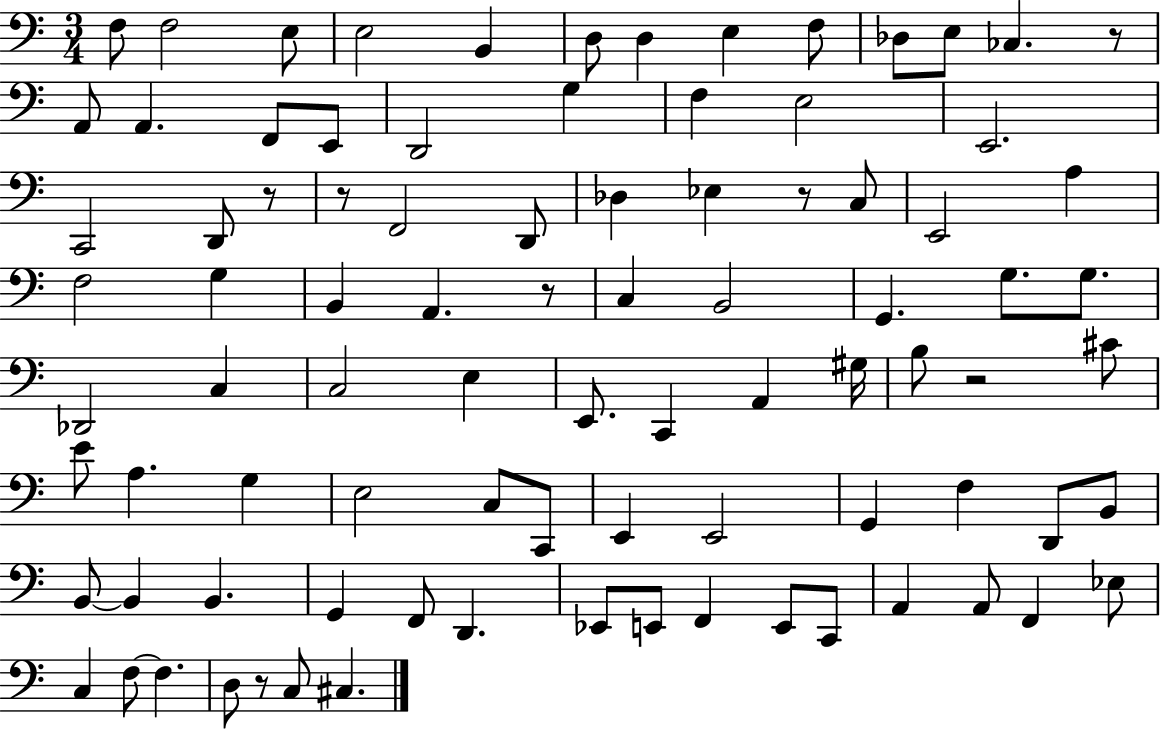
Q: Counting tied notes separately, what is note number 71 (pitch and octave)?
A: E2